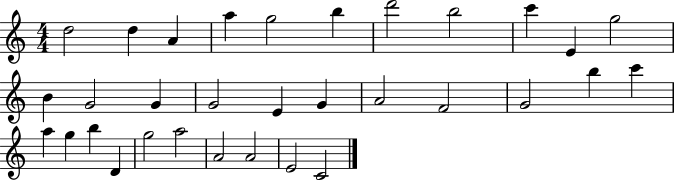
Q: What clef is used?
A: treble